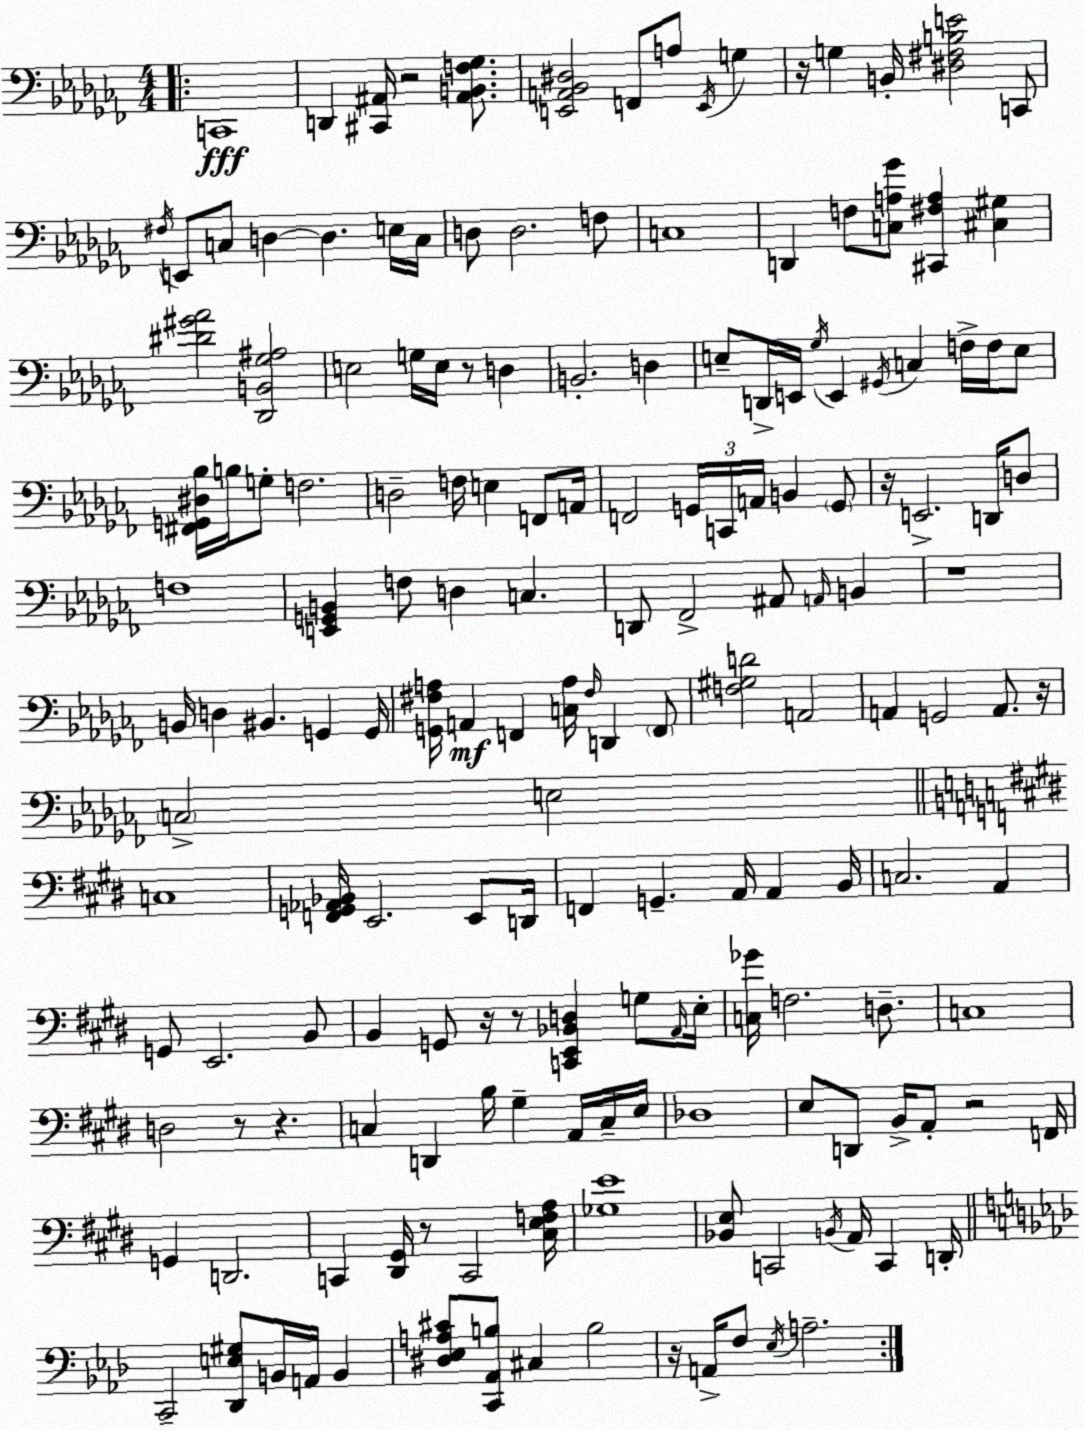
X:1
T:
M:4/4
L:1/8
K:Abm clef=bass
|: !fff!=C,,8 | =D,,2 [^C,,^A,,]/2 z4 [^A,,=B,,=F,G,]3/2 | [=E,,=A,,B,,^D,]4 =F,, =A, {/=E,,/2} =G,2 | z/2 =G,2 .=B,,/2 [^D,^F,=B,=E]4 =C,, |
{/^F,/2} =E,, =C, =D,2- =D,3 =E,/2 =C,/2 | =D, =D,6 =F, | =C,8 | =D,,2 =F, [=C,=A,G] [^C,,^F,=A,]2 [^C,^G,]2 |
[^D^GA]4 [_D,,=B,,_G,^A,]4 | =E,4 =G,/2 =E,/2 z =D,2 | .=B,,6 =D,2 | !tenuto!=E, !accent!=D,,/2 =E,,/2 {/G,/2} =E,,2 {/^G,,/2} =C,2 !accent!=F,/2 =F,/2 =E, |
[^F,,=G,,^D,B,]/2 =B,/2 .=G, =F,6 | !tenuto!=D,4 =F,/2 =E,2 =F,, =A,,/2 | =F,,4 (3=G,,/2 =C,,/2 =A,,/2 =B,,2 =G,, | z/2 !accent!=E,,6 =D,,/2 =D, |
=F,8 | [=E,,=G,,=B,,]2 =F, =D,2 =C,3 | =D,, !accent!F,,4 ^A,, {=A,,/2} =B,,2 | z8 |
=B,,/2 =D,2 ^B,,3 =G,,2 =G,,/2 | [=G,,^F,=A,]/2 !mf!=A,,2 =F,,2 [=C,=A,]/2 {^F,/2} =D,,2 =F,, | [=F,^G,=D]4 =A,,4 | =A,,2 =G,,4 =A,,3/2 z/2 |
!accent!=C,4 =E,4 ||
K:E clef=bass
=C,8 | [=F,,=G,,_A,,_B,,]/2 E,,6 E,, =D,,/2 | =F,,2 !tenuto!=G,,3 A,,/2 A,,2 B,,/2 | =C,6 A,,2 |
=G,, E,,6 B,, | B,,2 =G,, z/2 z [=C,,E,,_B,,=D,]2 =G, {A,,/2} .E,/2 | [=C,_G]/2 =F,6 !tenuto!=D,3/2 | =C,8 |
=D,4 z z3 | =C,2 =D,,2 B,/2 !tenuto!G,2 A,,/2 !tenuto!=C,/2 E,/2 | _D,8 | E, =D,, !accent!B,,/2 .A,, z4 =F,,/2 |
=G,,2 =D,,6 | =C,,2 [D,,G,,]/2 z =C,,4 [^C,E,=F,A,]/2 | [_G,E]8 | [_B,,E,] =C,,4 {/=B,,/2} A,,/2 =C,,2 .=D,,/2 ||
K:Ab clef=bass
!tenuto!C,,4 [D,,=E,^G,] =B,,/2 =A,,/2 =B,,2 | [^D,E,=A,^C] [=C,,_A,,=B,] ^C,2 =B,4 | z/2 !accent!=A,,/2 F, {/E,/2} !tenuto!=A,6 :|